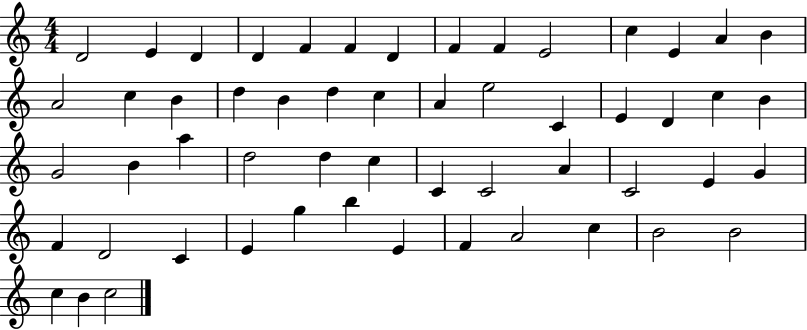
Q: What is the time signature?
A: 4/4